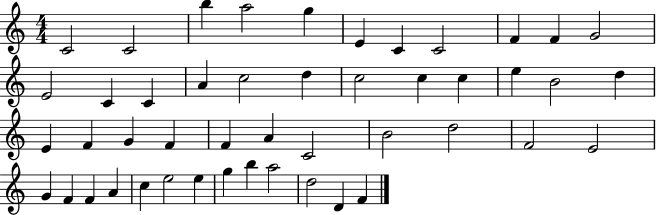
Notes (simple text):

C4/h C4/h B5/q A5/h G5/q E4/q C4/q C4/h F4/q F4/q G4/h E4/h C4/q C4/q A4/q C5/h D5/q C5/h C5/q C5/q E5/q B4/h D5/q E4/q F4/q G4/q F4/q F4/q A4/q C4/h B4/h D5/h F4/h E4/h G4/q F4/q F4/q A4/q C5/q E5/h E5/q G5/q B5/q A5/h D5/h D4/q F4/q